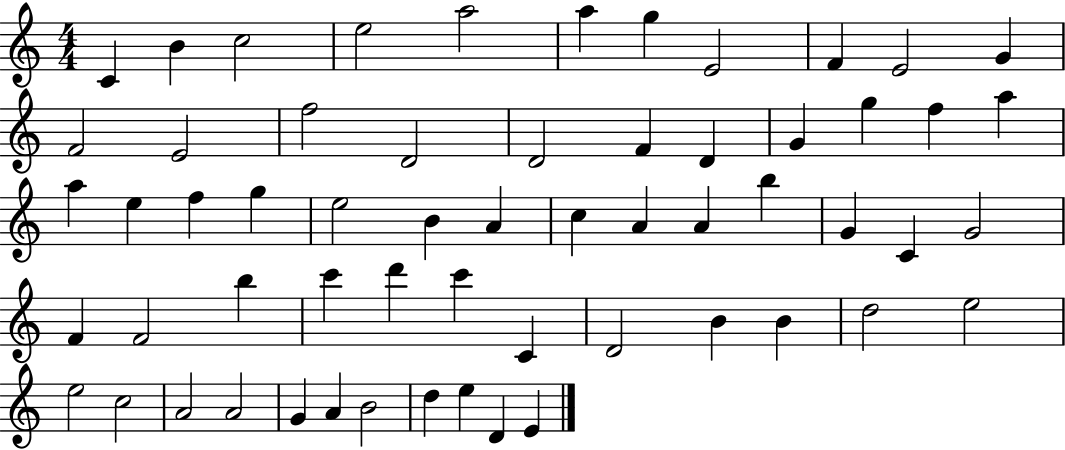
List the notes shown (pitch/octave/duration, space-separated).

C4/q B4/q C5/h E5/h A5/h A5/q G5/q E4/h F4/q E4/h G4/q F4/h E4/h F5/h D4/h D4/h F4/q D4/q G4/q G5/q F5/q A5/q A5/q E5/q F5/q G5/q E5/h B4/q A4/q C5/q A4/q A4/q B5/q G4/q C4/q G4/h F4/q F4/h B5/q C6/q D6/q C6/q C4/q D4/h B4/q B4/q D5/h E5/h E5/h C5/h A4/h A4/h G4/q A4/q B4/h D5/q E5/q D4/q E4/q